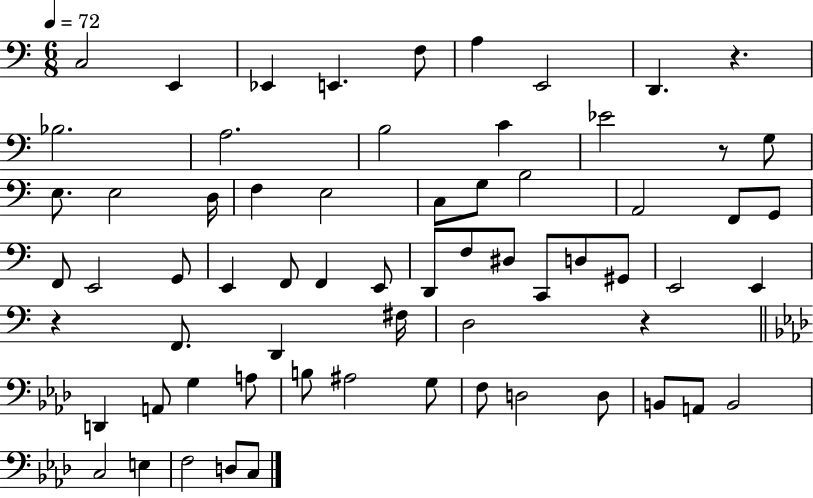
X:1
T:
M:6/8
L:1/8
Q:1/4=72
K:C clef=bass
C,4 E,,2 | _E,,2 =E,,3 F, | A,2 E,,4 | D,,3 z3 |
_B,6 | A,6 | B,4 C2 | _E4 z G, |
E,3/2 E,4 D,/2 | F,2 E,4 | C, G, B,4 | A,,4 F,, G,, |
F,, E,,4 G,, | E,,2 F,, F,,2 E,, | D,, F, ^D, C,, =D, ^G,, | E,,4 E,,2 |
z2 F,,3/2 D,,2 ^F,/2 | D,4 z2 ||
K:Fm clef=bass
=D,,2 =A,, G,2 =A, | =B, ^A,4 G, | F, =D,4 =D, | =B,, =A,, =B,,4 |
C,4 =E,2 | F,4 =D, C, |]